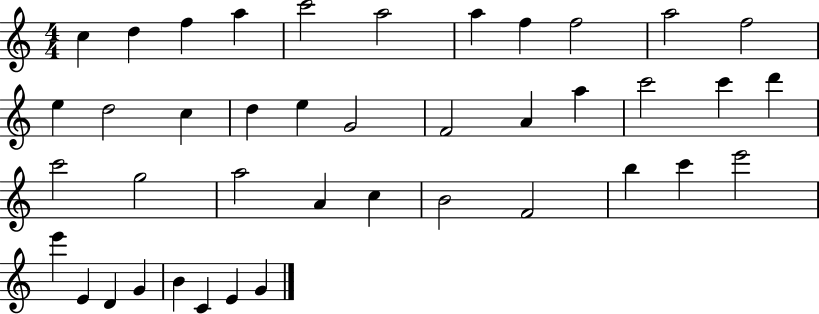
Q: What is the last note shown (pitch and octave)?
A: G4